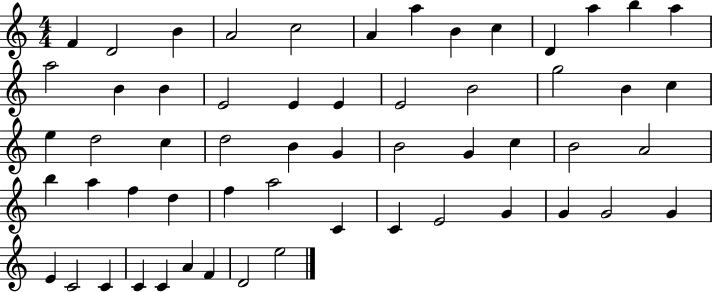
{
  \clef treble
  \numericTimeSignature
  \time 4/4
  \key c \major
  f'4 d'2 b'4 | a'2 c''2 | a'4 a''4 b'4 c''4 | d'4 a''4 b''4 a''4 | \break a''2 b'4 b'4 | e'2 e'4 e'4 | e'2 b'2 | g''2 b'4 c''4 | \break e''4 d''2 c''4 | d''2 b'4 g'4 | b'2 g'4 c''4 | b'2 a'2 | \break b''4 a''4 f''4 d''4 | f''4 a''2 c'4 | c'4 e'2 g'4 | g'4 g'2 g'4 | \break e'4 c'2 c'4 | c'4 c'4 a'4 f'4 | d'2 e''2 | \bar "|."
}